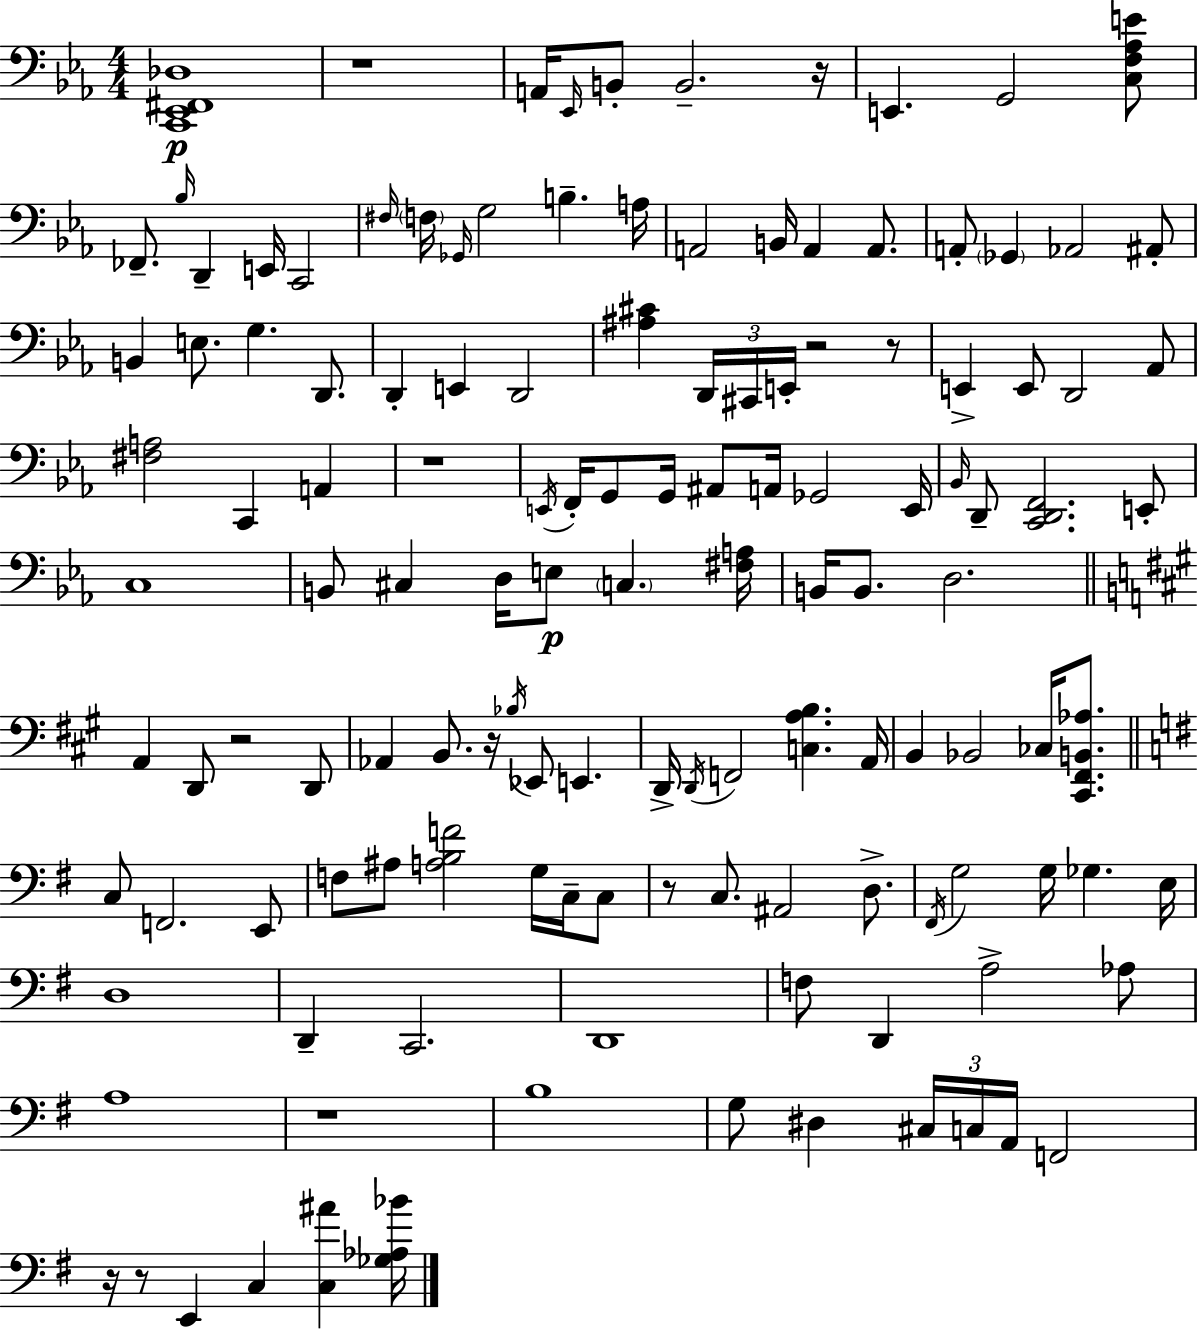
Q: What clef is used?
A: bass